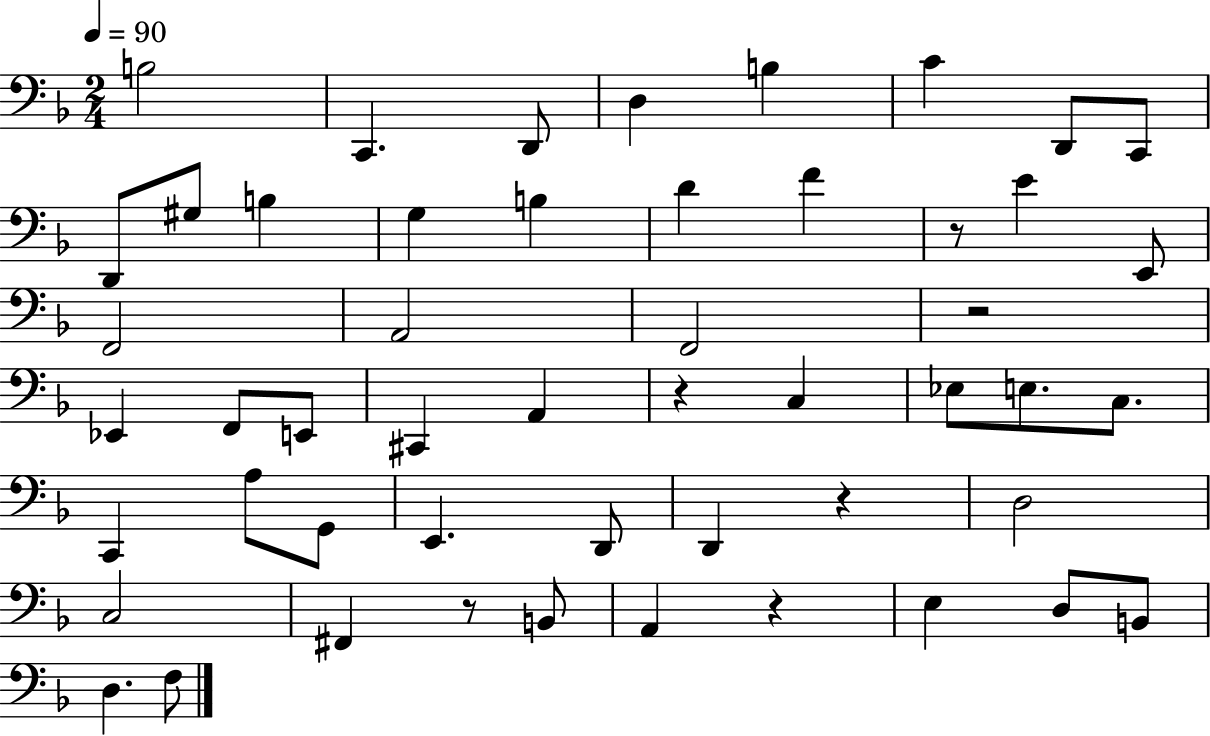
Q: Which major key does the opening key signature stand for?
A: F major